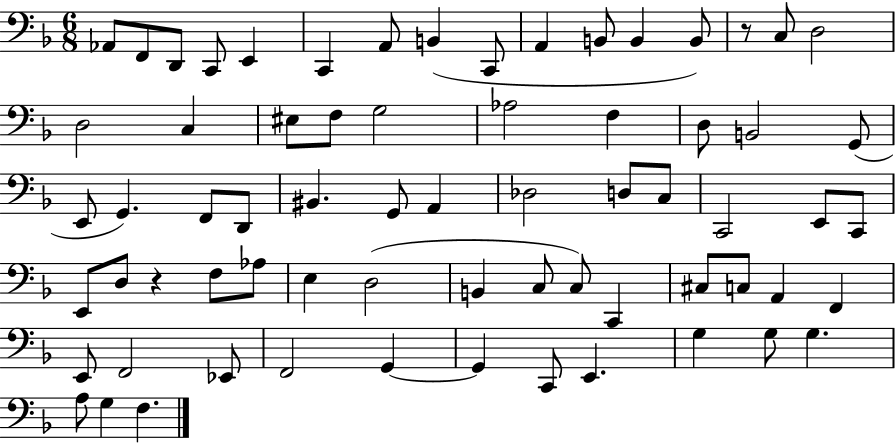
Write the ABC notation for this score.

X:1
T:
M:6/8
L:1/8
K:F clef=bass
_A,, F,, D,, C,, E,,2 | C,,2 A,, (=B,,2 C,, | A,,2 =B,, =B,,2 =B,,) | z C, D,4 |
D,4 C,2 | ^E, F, G,4 | _A,4 F,2 | D, =B,,4 (G,, |
E,, G,,3) F,, D,, | ^B,,3 G,, A,,2 | _D,4 =D, C, | C,,4 E,, C,, |
E,, D, z2 F, _A, | E,2 (D,4 | =B,,2 C, C,) C,,2 | ^C, =C, A,,2 F,,2 |
E,, F,,4 _E,, | F,,4 G,,2- | G,,2 C,, E,,3 | G,2 G, G,3 |
A, G,2 F,3 |]